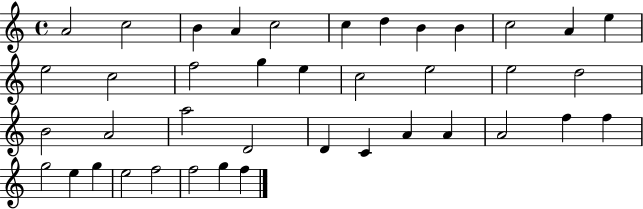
A4/h C5/h B4/q A4/q C5/h C5/q D5/q B4/q B4/q C5/h A4/q E5/q E5/h C5/h F5/h G5/q E5/q C5/h E5/h E5/h D5/h B4/h A4/h A5/h D4/h D4/q C4/q A4/q A4/q A4/h F5/q F5/q G5/h E5/q G5/q E5/h F5/h F5/h G5/q F5/q